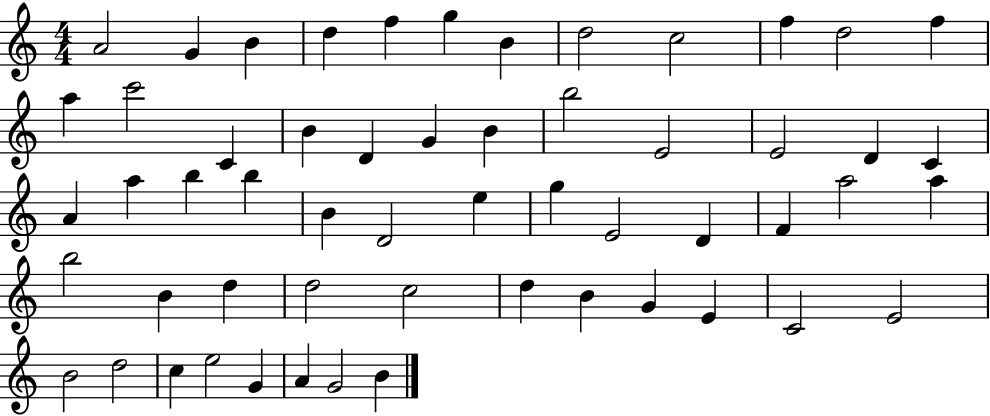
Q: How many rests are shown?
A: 0